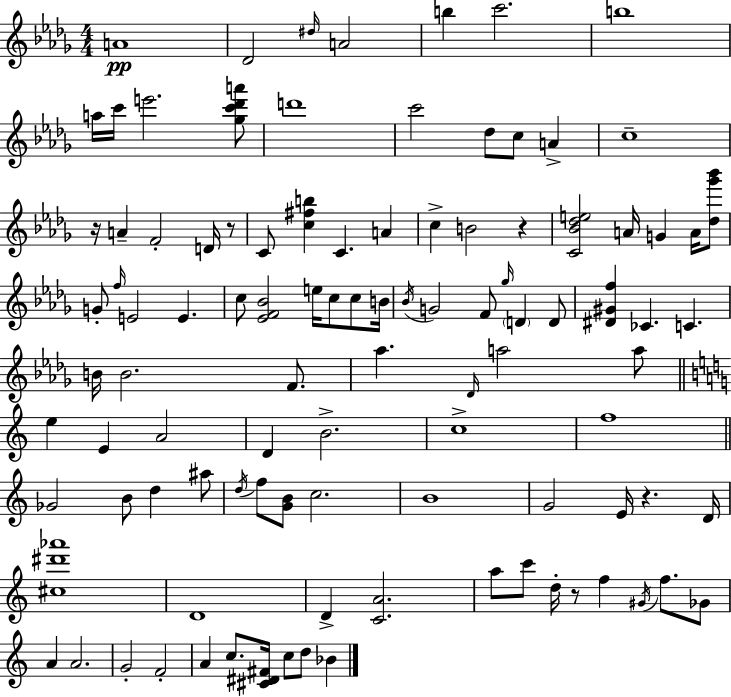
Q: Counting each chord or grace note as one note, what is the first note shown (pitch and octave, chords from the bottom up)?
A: A4